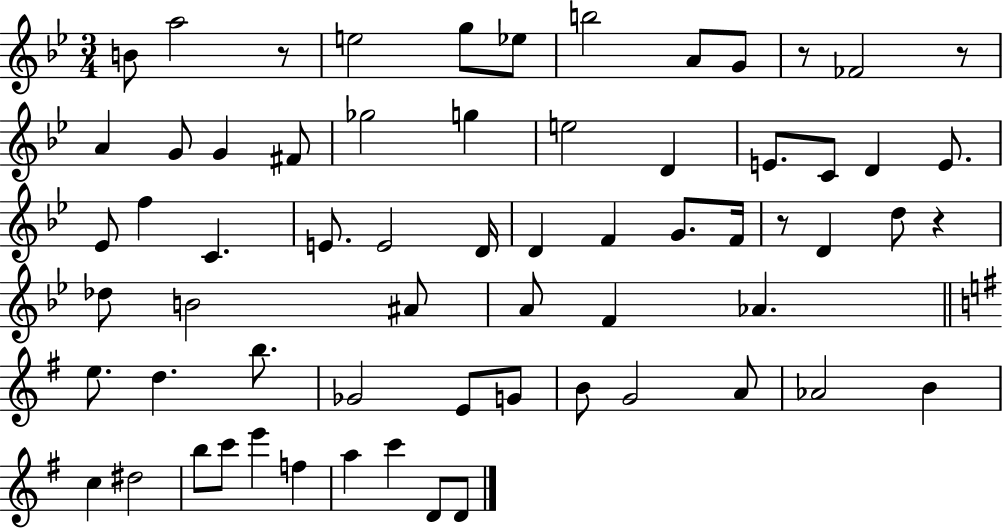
{
  \clef treble
  \numericTimeSignature
  \time 3/4
  \key bes \major
  b'8 a''2 r8 | e''2 g''8 ees''8 | b''2 a'8 g'8 | r8 fes'2 r8 | \break a'4 g'8 g'4 fis'8 | ges''2 g''4 | e''2 d'4 | e'8. c'8 d'4 e'8. | \break ees'8 f''4 c'4. | e'8. e'2 d'16 | d'4 f'4 g'8. f'16 | r8 d'4 d''8 r4 | \break des''8 b'2 ais'8 | a'8 f'4 aes'4. | \bar "||" \break \key e \minor e''8. d''4. b''8. | ges'2 e'8 g'8 | b'8 g'2 a'8 | aes'2 b'4 | \break c''4 dis''2 | b''8 c'''8 e'''4 f''4 | a''4 c'''4 d'8 d'8 | \bar "|."
}